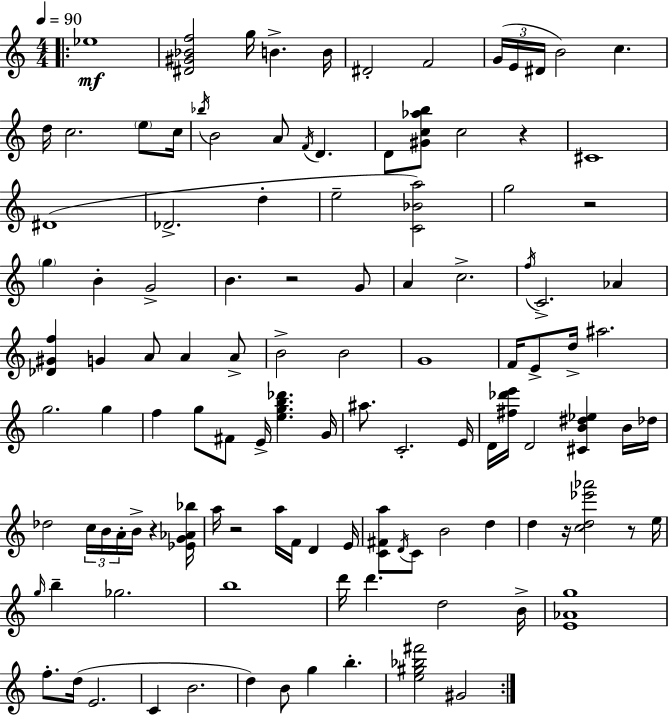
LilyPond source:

{
  \clef treble
  \numericTimeSignature
  \time 4/4
  \key a \minor
  \tempo 4 = 90
  \repeat volta 2 { \bar ".|:" ees''1\mf | <dis' gis' bes' f''>2 g''16 b'4.-> b'16 | dis'2-. f'2 | \tuplet 3/2 { g'16( e'16 dis'16 } b'2) c''4. | \break d''16 c''2. \parenthesize e''8 c''16 | \acciaccatura { bes''16 } b'2 a'8 \acciaccatura { f'16 } d'4. | d'8 <gis' c'' aes'' b''>8 c''2 r4 | cis'1 | \break dis'1( | des'2.-> d''4-. | e''2-- <c' bes' a''>2) | g''2 r2 | \break \parenthesize g''4 b'4-. g'2-> | b'4. r2 g'8 | a'4 c''2.-> | \acciaccatura { f''16 } c'2.-> aes'4 | \break <des' gis' f''>4 g'4 a'8 a'4 a'8-> | b'2-> b'2 | g'1 | f'16 e'8-> d''16-> ais''2. | \break g''2. g''4 | f''4 g''8 fis'8 e'16-> <e'' g'' b'' des'''>4. g'16 | ais''8. c'2.-. e'16 | d'16 <fis'' des''' e'''>16 d'2 <cis' b' dis'' ees''>4 b'16 des''16 | \break des''2 \tuplet 3/2 { c''16 b'16 a'16-. } b'16-> r4 <ees' g' aes' bes''>16 | a''16 r2 a''16 f'16 d'4 e'16 | <c' fis' a''>8 \acciaccatura { d'16 } c'8 b'2 d''4 | d''4 r16 <c'' d'' ees''' aes'''>2 r8 e''16 | \break \grace { g''16 } b''4-- ges''2. | b''1 | d'''16 d'''4. d''2 b'16-> | <e' aes' g''>1 | \break f''8.-. d''16( e'2. | c'4 b'2. | d''4) b'8 g''4 b''4.-. | <e'' gis'' bes'' fis'''>2 gis'2 | \break }
}